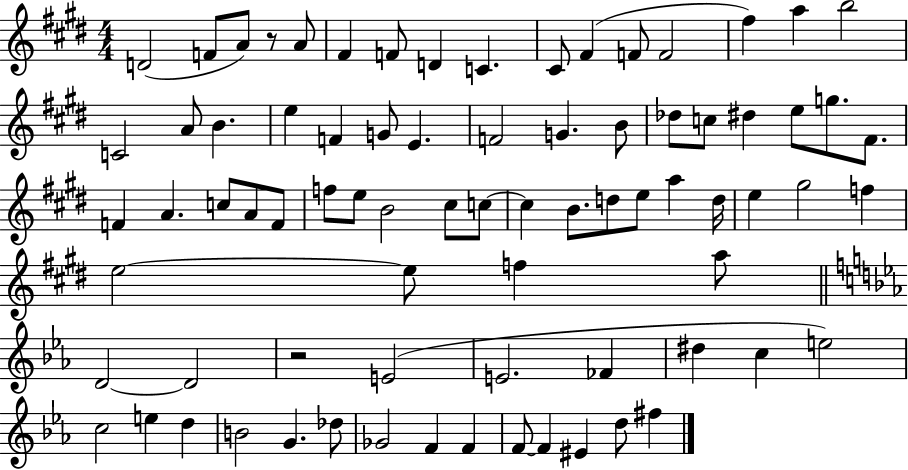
{
  \clef treble
  \numericTimeSignature
  \time 4/4
  \key e \major
  d'2( f'8 a'8) r8 a'8 | fis'4 f'8 d'4 c'4. | cis'8 fis'4( f'8 f'2 | fis''4) a''4 b''2 | \break c'2 a'8 b'4. | e''4 f'4 g'8 e'4. | f'2 g'4. b'8 | des''8 c''8 dis''4 e''8 g''8. fis'8. | \break f'4 a'4. c''8 a'8 f'8 | f''8 e''8 b'2 cis''8 c''8~ | c''4 b'8. d''8 e''8 a''4 d''16 | e''4 gis''2 f''4 | \break e''2~ e''8 f''4 a''8 | \bar "||" \break \key c \minor d'2~ d'2 | r2 e'2( | e'2. fes'4 | dis''4 c''4 e''2) | \break c''2 e''4 d''4 | b'2 g'4. des''8 | ges'2 f'4 f'4 | f'8~ f'4 eis'4 d''8 fis''4 | \break \bar "|."
}